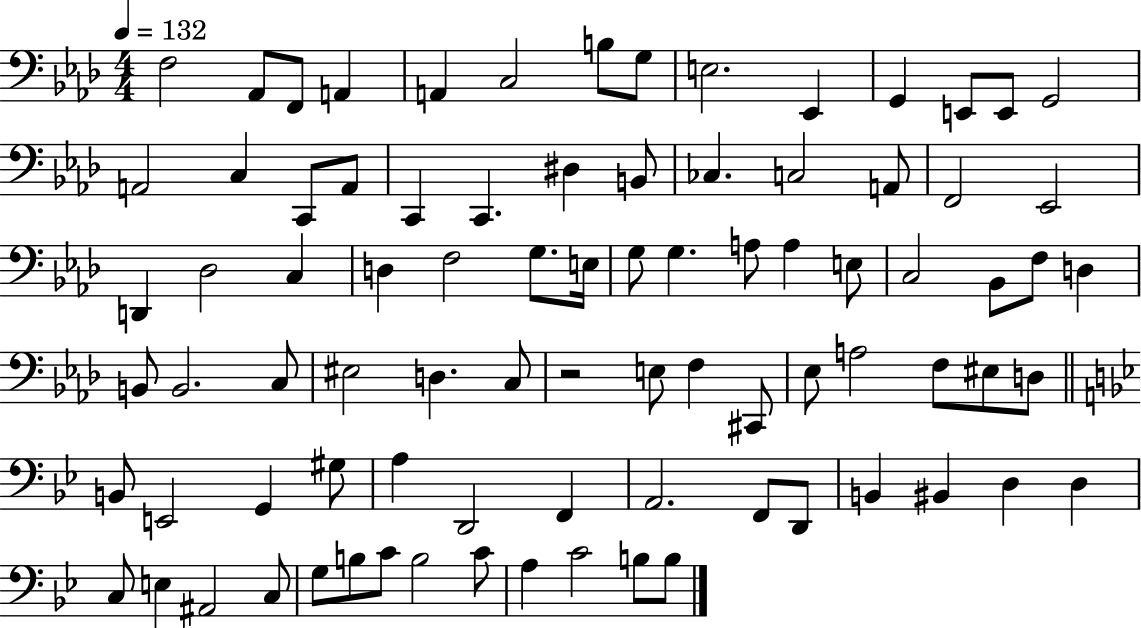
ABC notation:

X:1
T:
M:4/4
L:1/8
Q:1/4=132
K:Ab clef=bass
F,4 A,, F,, =A,,2 | =A,,2 C,4 =B, G, | =E,6 _E,,2 | G,,2 =E,, =E,, G,,4 |
=A,,4 C,2 C,, =A,, | C,,2 C,,3 ^D,2 =B,, | _C,3 =C,4 =A,, | F,,4 E,,4 |
=D,,2 _D,4 C,2 | =D,2 F,4 G,3/2 =E,/2 | G, G,3 =A, =A,2 =E, | C,4 B,, F, =D,2 |
=B,, =B,,6 C, | ^E,4 =D,3 C, | z4 =E, F,2 ^C,, | E, =A,4 F, ^E, =D, ||
K:Bb clef=bass
=B,, =E,,4 G,,2 ^G, | A,2 D,,4 F,,2 | A,,6 F,, D,, | =B,,2 ^B,,2 D,2 D,2 |
C, =E,2 ^A,,4 C, | G, =B, C =B,4 C | A,2 C4 =B, =B, |]